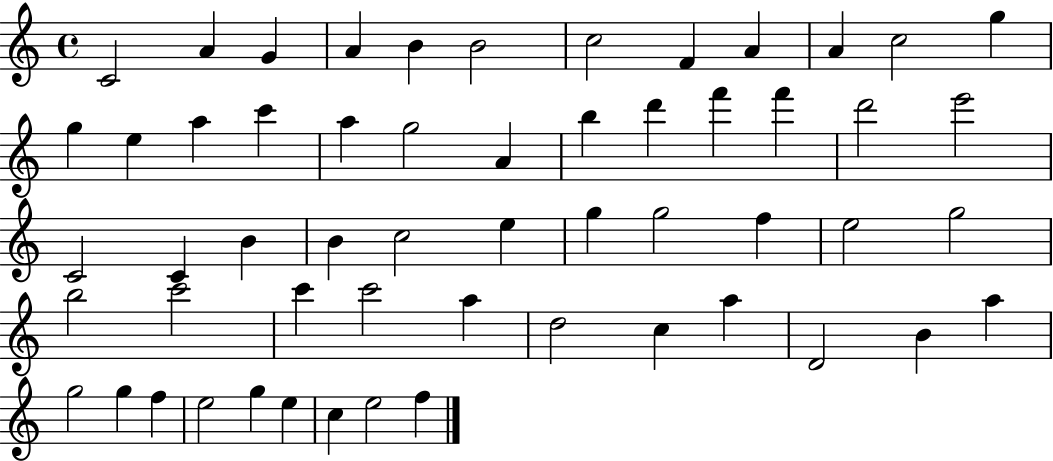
{
  \clef treble
  \time 4/4
  \defaultTimeSignature
  \key c \major
  c'2 a'4 g'4 | a'4 b'4 b'2 | c''2 f'4 a'4 | a'4 c''2 g''4 | \break g''4 e''4 a''4 c'''4 | a''4 g''2 a'4 | b''4 d'''4 f'''4 f'''4 | d'''2 e'''2 | \break c'2 c'4 b'4 | b'4 c''2 e''4 | g''4 g''2 f''4 | e''2 g''2 | \break b''2 c'''2 | c'''4 c'''2 a''4 | d''2 c''4 a''4 | d'2 b'4 a''4 | \break g''2 g''4 f''4 | e''2 g''4 e''4 | c''4 e''2 f''4 | \bar "|."
}